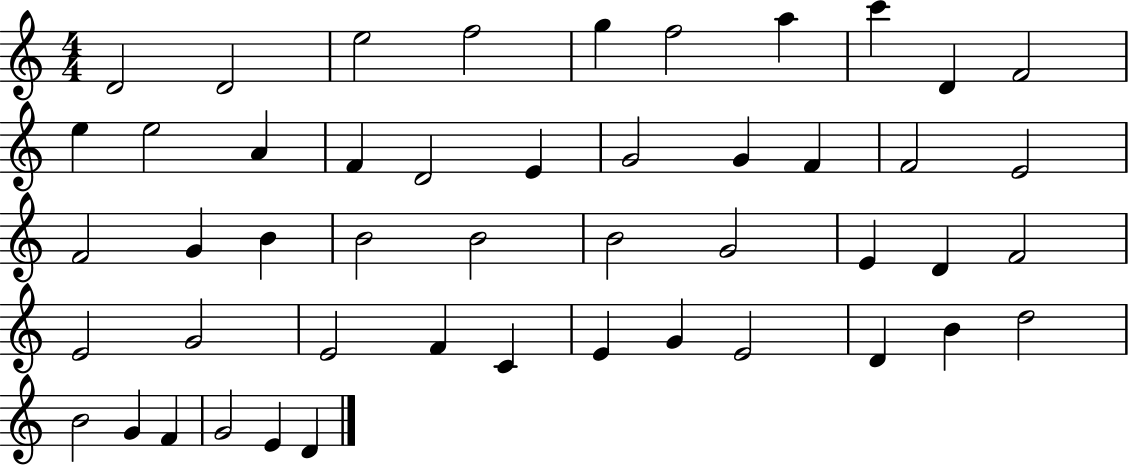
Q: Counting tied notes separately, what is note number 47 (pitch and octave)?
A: E4